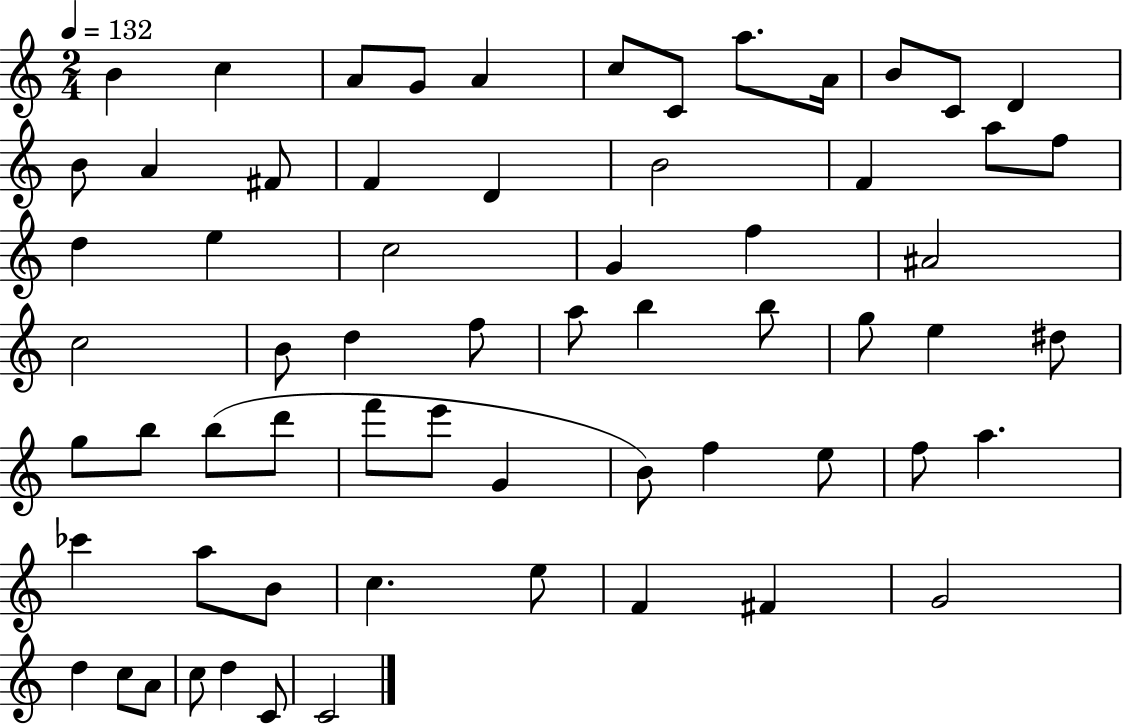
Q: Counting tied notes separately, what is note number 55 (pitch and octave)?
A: F4